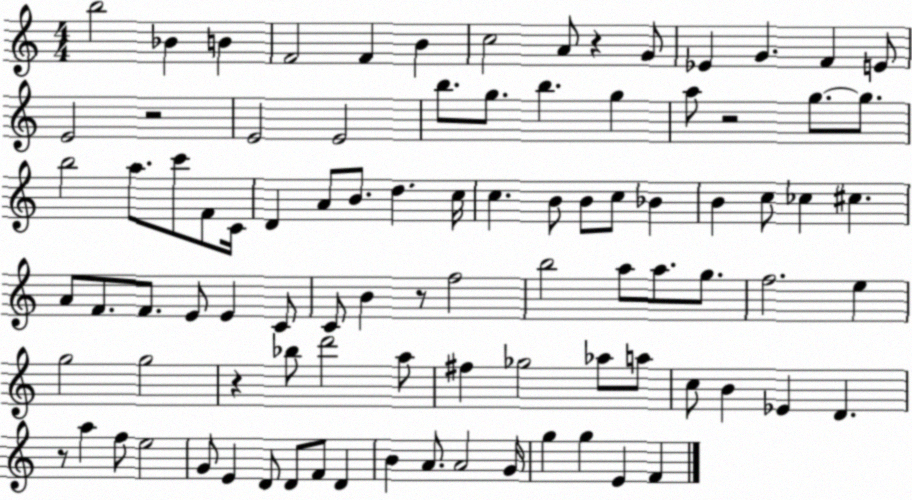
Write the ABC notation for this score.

X:1
T:
M:4/4
L:1/8
K:C
b4 _B2 =B2 | F4 F2 B2 | c4 A z2 G | _E2 G3 F2 =E |
E4 z4 | E4 E4 | b3/2 g3/2 b3 g2 | a z4 g3/2- g3/2 |
b4 a3/2 c' F C/2 | D2 A B3/2 d3 c/2 | c3 B B c _B2 | B2 c _c2 ^c3 |
A F3/2 F3/2 E E2 C | C B2 z f4 | b4 a a3/2 g3/2 | f6 e2 |
g4 g4 | z2 _b d'4 a | ^f2 _g4 _a =a | c B2 _E2 D3 |
z a2 f e4 | G E2 D D F D2 | B2 A3/2 A4 G/2 | g2 g2 E2 F2 |]